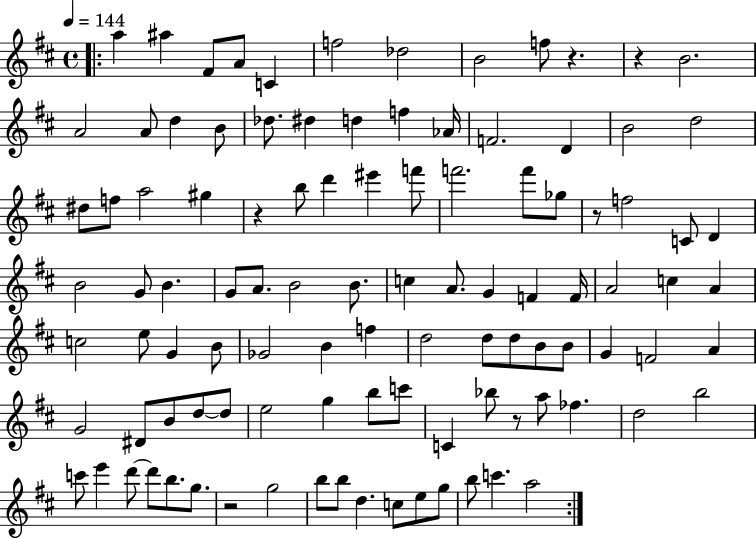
{
  \clef treble
  \time 4/4
  \defaultTimeSignature
  \key d \major
  \tempo 4 = 144
  \repeat volta 2 { \bar ".|:" a''4 ais''4 fis'8 a'8 c'4 | f''2 des''2 | b'2 f''8 r4. | r4 b'2. | \break a'2 a'8 d''4 b'8 | des''8. dis''4 d''4 f''4 aes'16 | f'2. d'4 | b'2 d''2 | \break dis''8 f''8 a''2 gis''4 | r4 b''8 d'''4 eis'''4 f'''8 | f'''2. f'''8 ges''8 | r8 f''2 c'8 d'4 | \break b'2 g'8 b'4. | g'8 a'8. b'2 b'8. | c''4 a'8. g'4 f'4 f'16 | a'2 c''4 a'4 | \break c''2 e''8 g'4 b'8 | ges'2 b'4 f''4 | d''2 d''8 d''8 b'8 b'8 | g'4 f'2 a'4 | \break g'2 dis'8 b'8 d''8~ d''8 | e''2 g''4 b''8 c'''8 | c'4 bes''8 r8 a''8 fes''4. | d''2 b''2 | \break c'''8 e'''4 d'''8~ d'''8 b''8. g''8. | r2 g''2 | b''8 b''8 d''4. c''8 e''8 g''8 | b''8 c'''4. a''2 | \break }
}